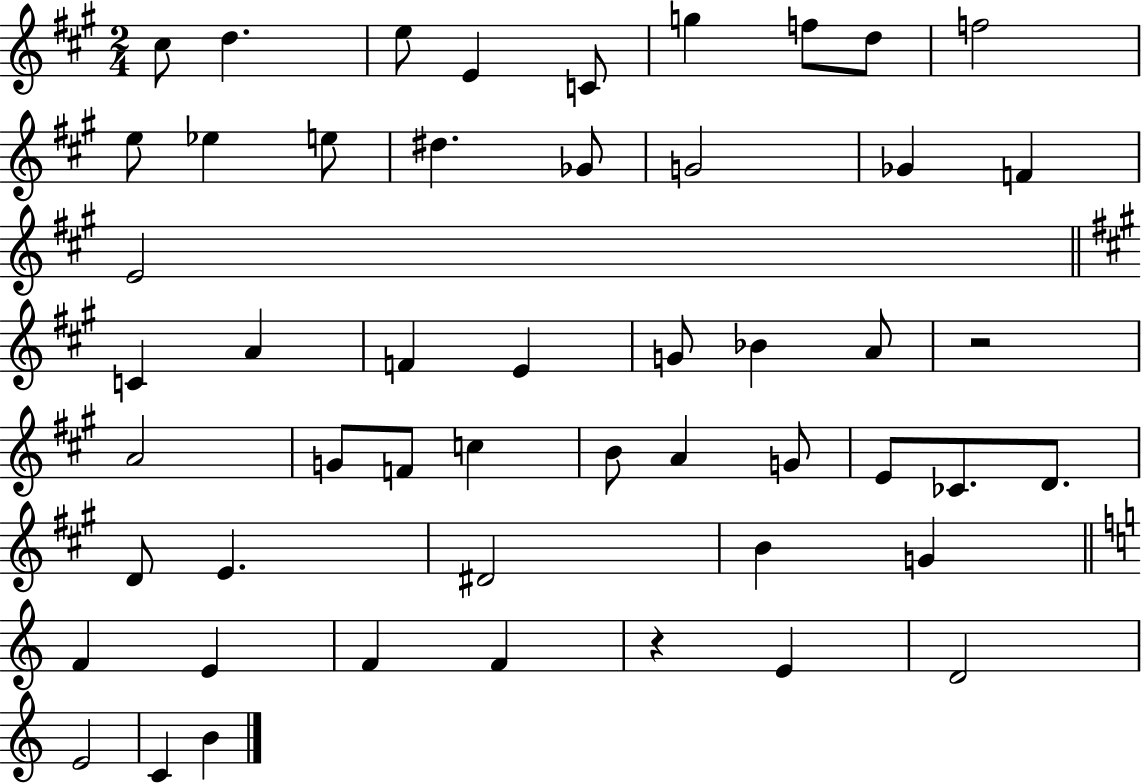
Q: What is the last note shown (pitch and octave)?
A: B4